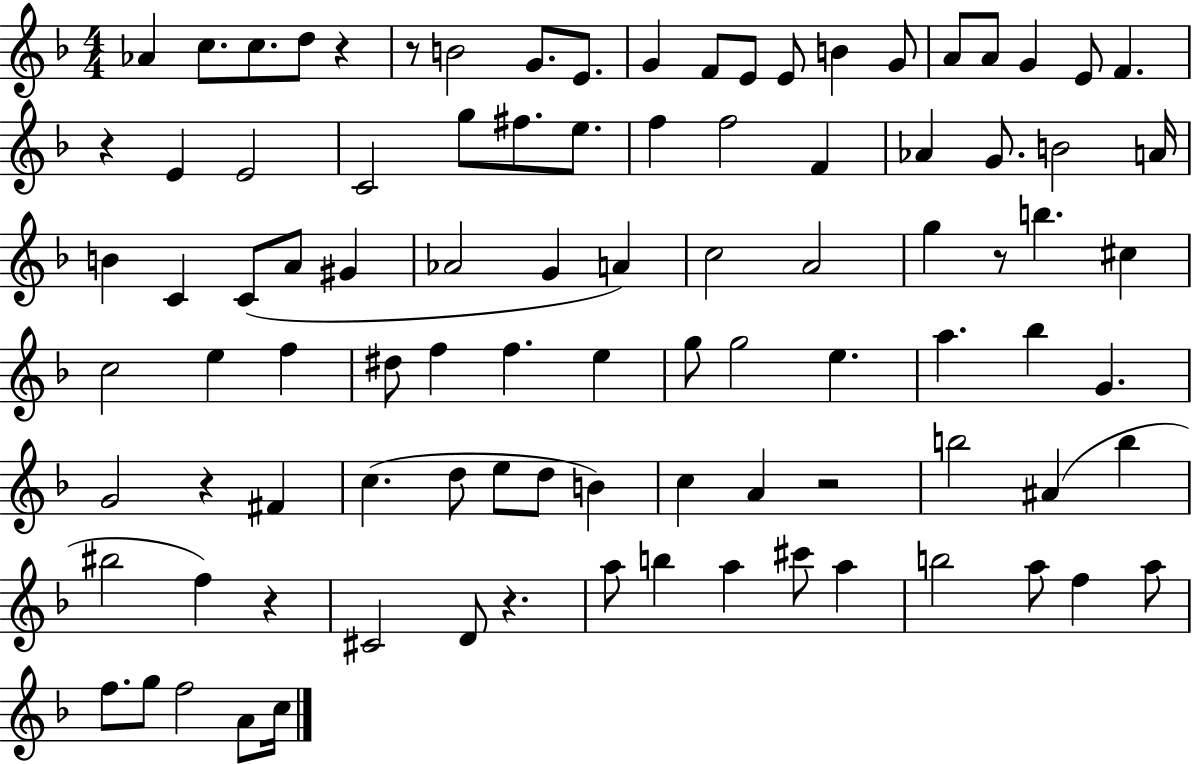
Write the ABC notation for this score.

X:1
T:
M:4/4
L:1/8
K:F
_A2 c3/2 c3/2 d z2 | z =B4 G3/2 E3/2 | G2 F E E =B2 G | A A G2 E F3 |
z2 E2 E4 | C4 g ^f3/2 e3/2 | f2 f4 F2 | _A2 G3/2 =B4 =A/2 |
=B2 C2 (C A ^G2 | _A4 G2 =A2) | c4 A4 | g2 z =b3 ^c2 |
c4 e2 f2 | ^d f2 f3 e2 | g g4 e3 | a3 b2 G3 |
G4 z2 ^F2 | (c3 d e d =B2) | c2 A2 z4 | =b4 (^A2 =b2 |
^b4 f2) z2 | ^C4 D z3 | a =b2 a2 ^c' a2 | =b4 a f2 a |
f3/2 g f4 A c/2 |]